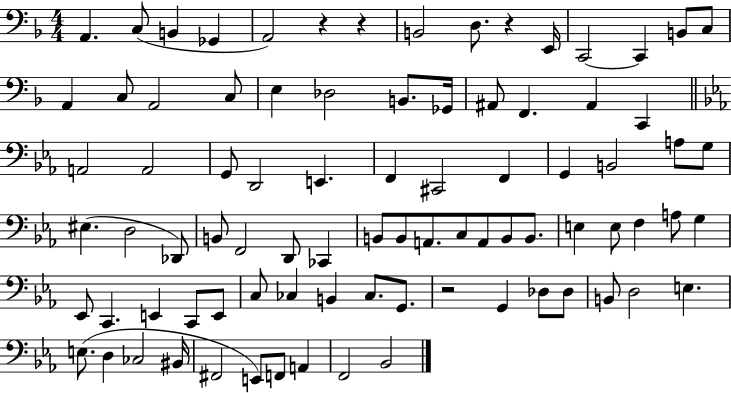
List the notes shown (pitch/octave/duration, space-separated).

A2/q. C3/e B2/q Gb2/q A2/h R/q R/q B2/h D3/e. R/q E2/s C2/h C2/q B2/e C3/e A2/q C3/e A2/h C3/e E3/q Db3/h B2/e. Gb2/s A#2/e F2/q. A#2/q C2/q A2/h A2/h G2/e D2/h E2/q. F2/q C#2/h F2/q G2/q B2/h A3/e G3/e E#3/q. D3/h Db2/e B2/e F2/h D2/e Cb2/q B2/e B2/e A2/e. C3/e A2/e B2/e B2/e. E3/q E3/e F3/q A3/e G3/q Eb2/e C2/q. E2/q C2/e E2/e C3/e Cb3/q B2/q Cb3/e. G2/e. R/h G2/q Db3/e Db3/e B2/e D3/h E3/q. E3/e. D3/q Cb3/h B#2/s F#2/h E2/e F2/e A2/q F2/h Bb2/h